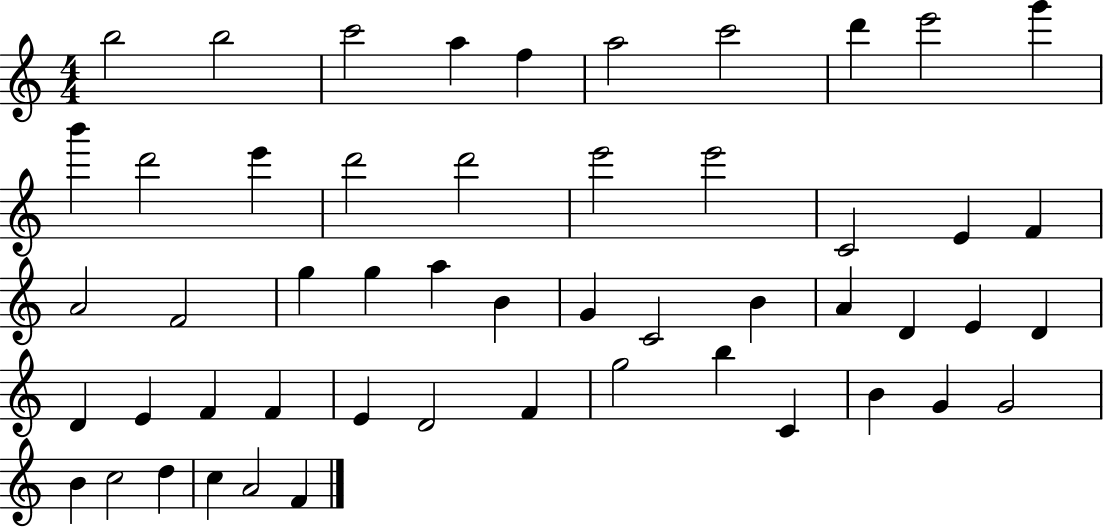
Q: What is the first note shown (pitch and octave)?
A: B5